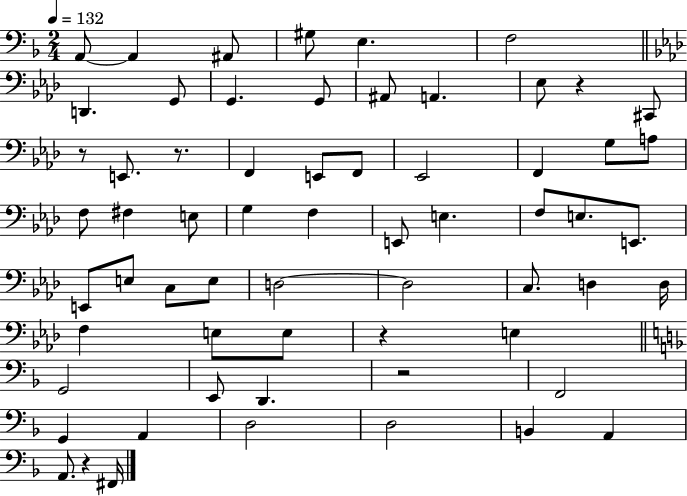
A2/e A2/q A#2/e G#3/e E3/q. F3/h D2/q. G2/e G2/q. G2/e A#2/e A2/q. Eb3/e R/q C#2/e R/e E2/e. R/e. F2/q E2/e F2/e Eb2/h F2/q G3/e A3/e F3/e F#3/q E3/e G3/q F3/q E2/e E3/q. F3/e E3/e. E2/e. E2/e E3/e C3/e E3/e D3/h D3/h C3/e. D3/q D3/s F3/q E3/e E3/e R/q E3/q G2/h E2/e D2/q. R/h F2/h G2/q A2/q D3/h D3/h B2/q A2/q A2/e. R/q F#2/s